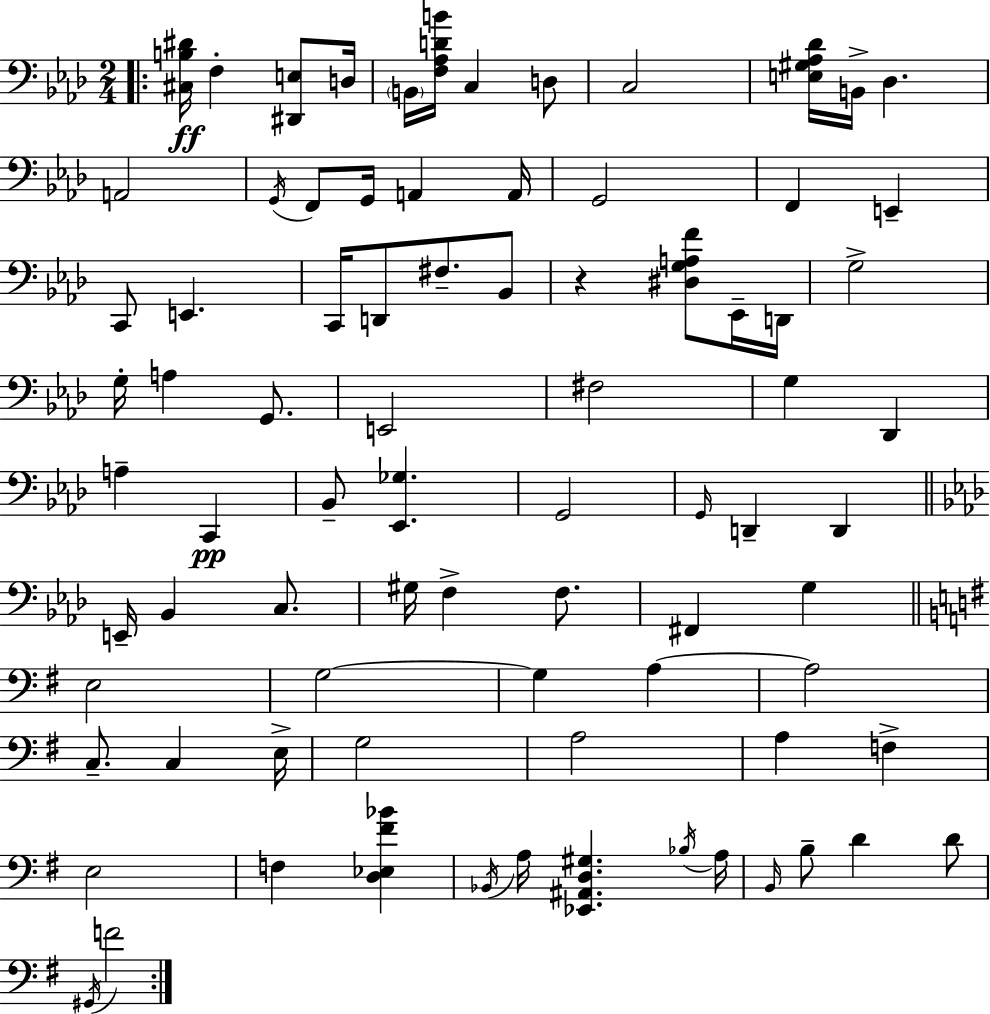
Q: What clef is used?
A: bass